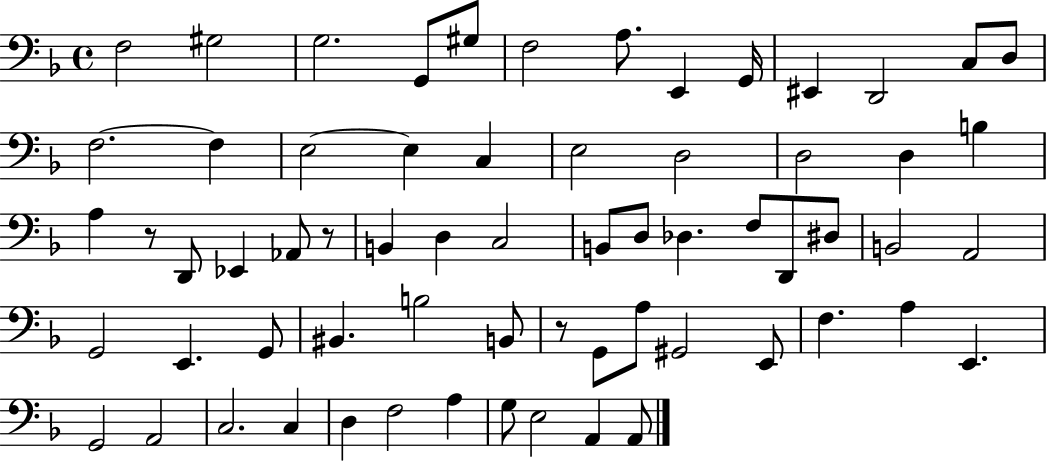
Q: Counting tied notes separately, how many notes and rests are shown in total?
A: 65